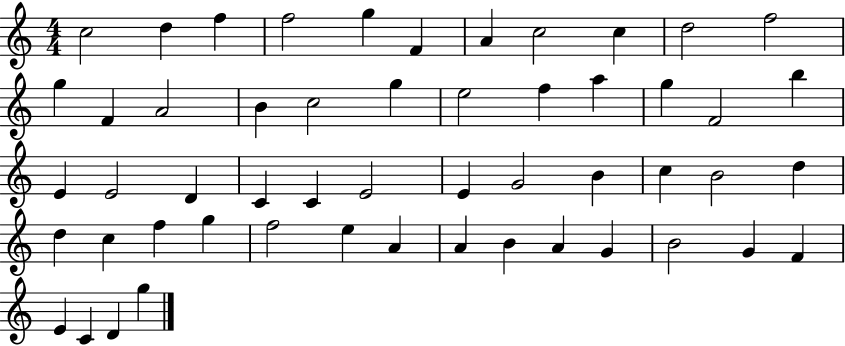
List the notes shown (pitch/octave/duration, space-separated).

C5/h D5/q F5/q F5/h G5/q F4/q A4/q C5/h C5/q D5/h F5/h G5/q F4/q A4/h B4/q C5/h G5/q E5/h F5/q A5/q G5/q F4/h B5/q E4/q E4/h D4/q C4/q C4/q E4/h E4/q G4/h B4/q C5/q B4/h D5/q D5/q C5/q F5/q G5/q F5/h E5/q A4/q A4/q B4/q A4/q G4/q B4/h G4/q F4/q E4/q C4/q D4/q G5/q